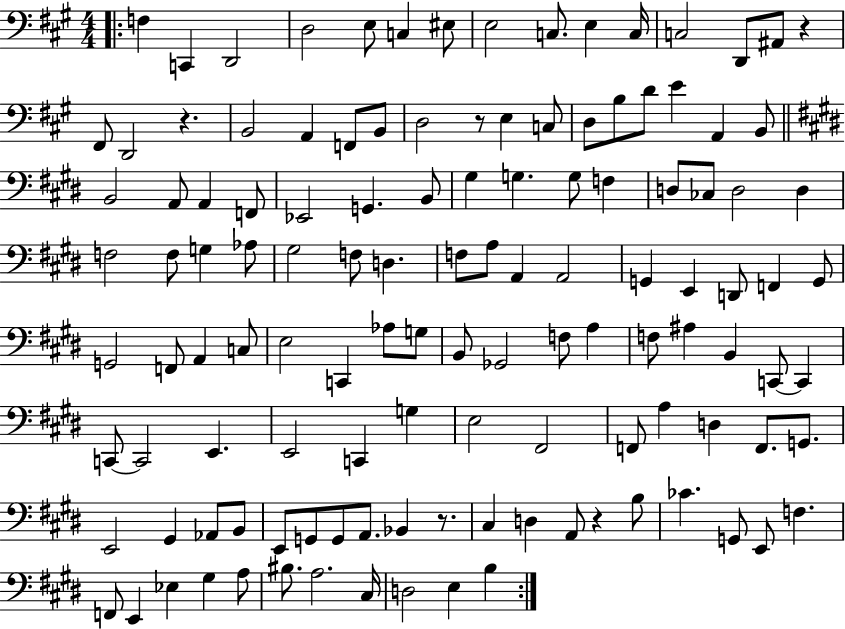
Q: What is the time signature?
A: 4/4